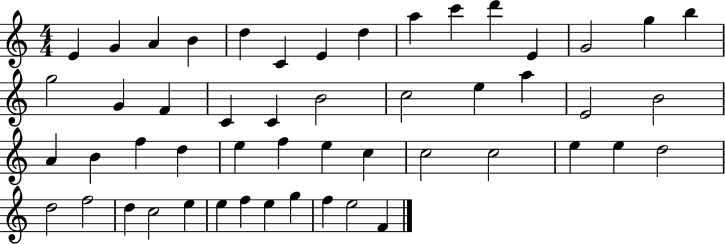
X:1
T:
M:4/4
L:1/8
K:C
E2 G2 A2 B2 | d2 C2 E2 d2 | a2 c'2 d'2 E2 | G4 g2 b2 |
g4 G2 F2 | C2 C2 B4 | c4 e2 a2 | E4 B4 |
A2 B2 f2 d2 | e2 f2 e2 c2 | c4 c4 | e2 e2 d4 |
d4 f4 | d2 c4 e2 | e2 f2 e2 g2 | f2 e4 F2 |]